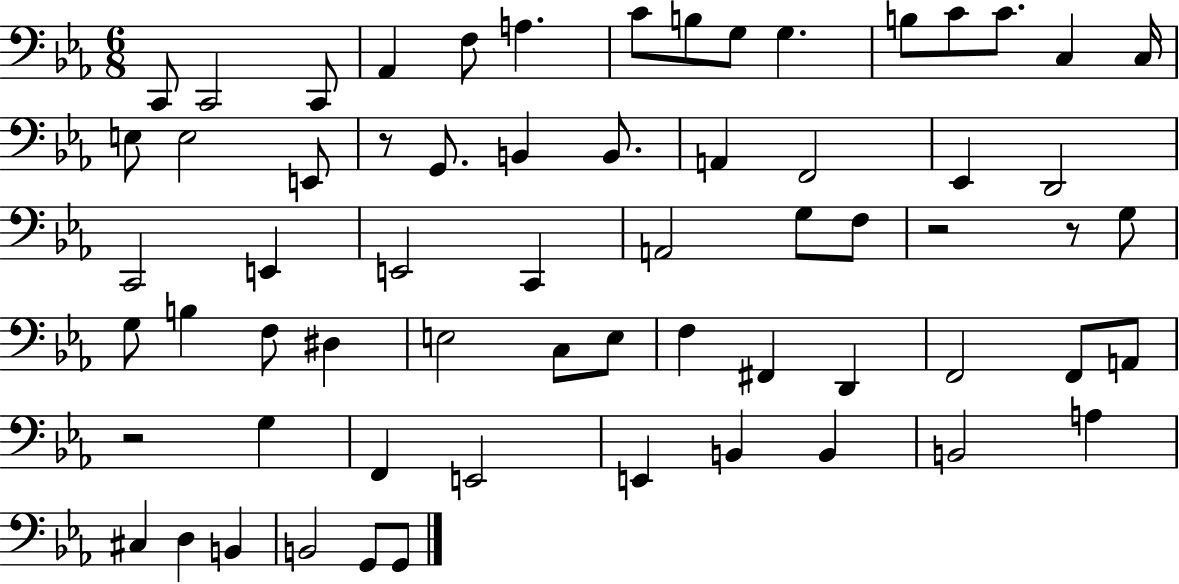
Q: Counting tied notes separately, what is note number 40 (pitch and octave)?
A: E3